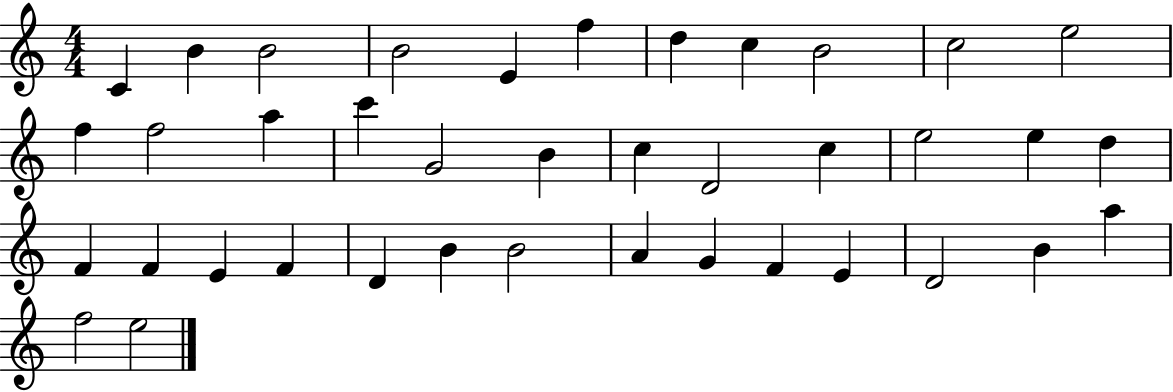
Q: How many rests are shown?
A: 0